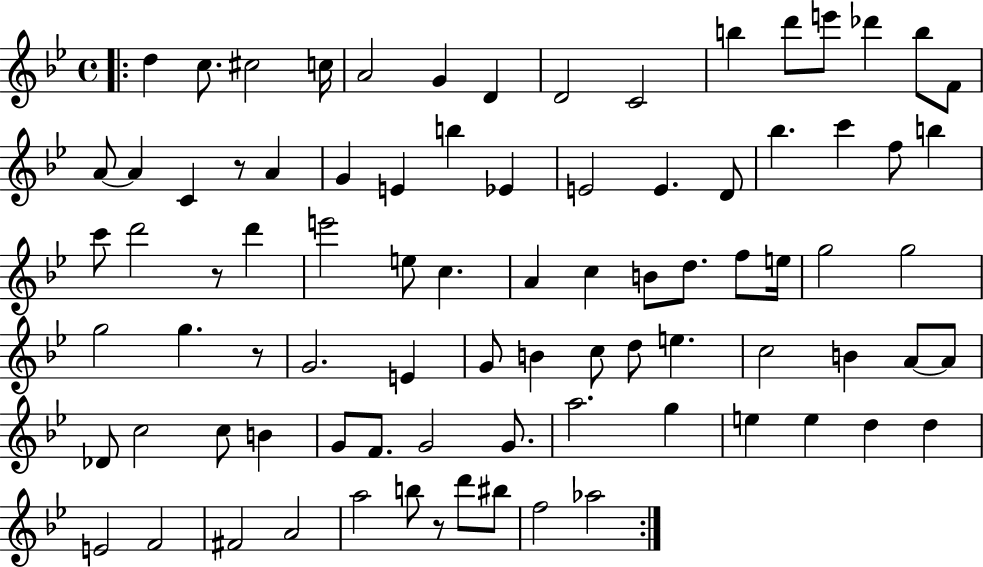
D5/q C5/e. C#5/h C5/s A4/h G4/q D4/q D4/h C4/h B5/q D6/e E6/e Db6/q B5/e F4/e A4/e A4/q C4/q R/e A4/q G4/q E4/q B5/q Eb4/q E4/h E4/q. D4/e Bb5/q. C6/q F5/e B5/q C6/e D6/h R/e D6/q E6/h E5/e C5/q. A4/q C5/q B4/e D5/e. F5/e E5/s G5/h G5/h G5/h G5/q. R/e G4/h. E4/q G4/e B4/q C5/e D5/e E5/q. C5/h B4/q A4/e A4/e Db4/e C5/h C5/e B4/q G4/e F4/e. G4/h G4/e. A5/h. G5/q E5/q E5/q D5/q D5/q E4/h F4/h F#4/h A4/h A5/h B5/e R/e D6/e B#5/e F5/h Ab5/h